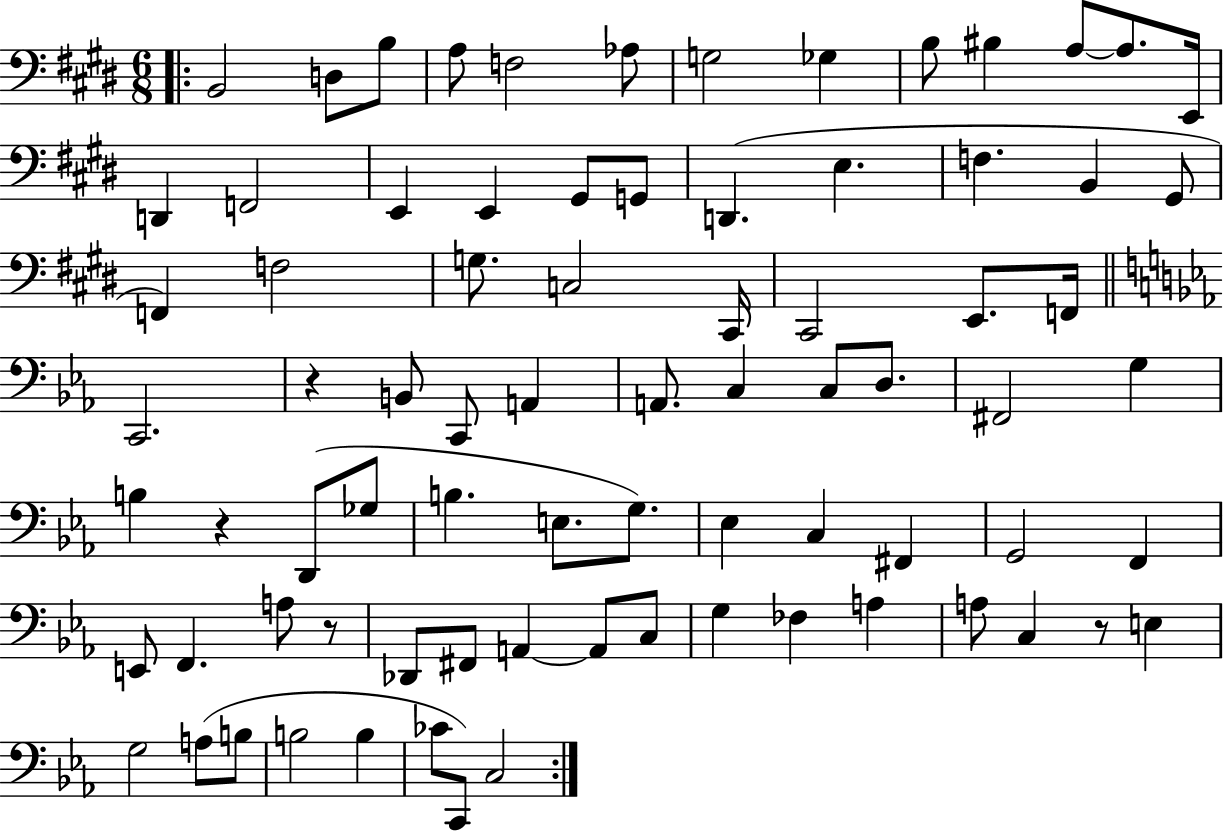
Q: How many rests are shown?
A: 4